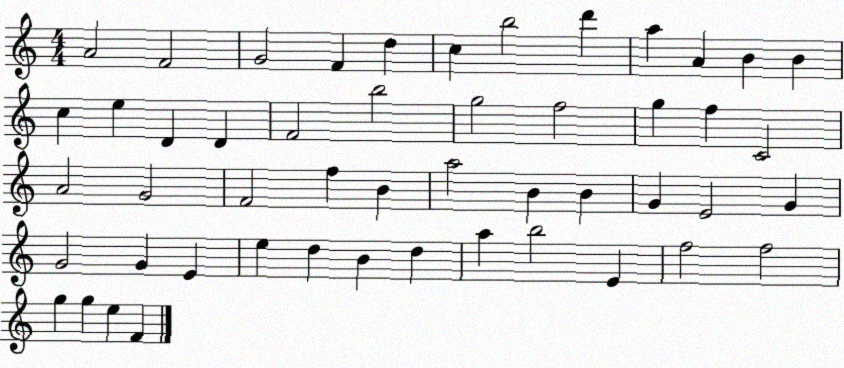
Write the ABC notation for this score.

X:1
T:
M:4/4
L:1/8
K:C
A4 F4 | G4 F2 d2 | c2 b4 d'2 | a2 A2 B2 B2 |
c2 e2 D2 D2 | F4 b4 | g4 f4 | g2 f2 C4 |
A4 G4 | F4 f2 B2 | a4 B2 B2 | G2 E4 G2 |
G4 G2 E2 | e2 d2 B2 d2 | a2 b4 E2 | f4 f4 |
g2 g2 e2 F2 |]